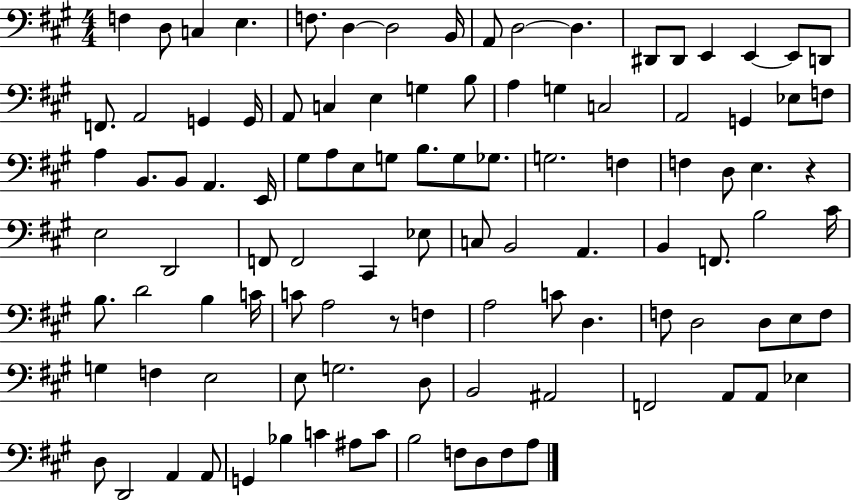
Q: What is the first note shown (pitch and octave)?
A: F3